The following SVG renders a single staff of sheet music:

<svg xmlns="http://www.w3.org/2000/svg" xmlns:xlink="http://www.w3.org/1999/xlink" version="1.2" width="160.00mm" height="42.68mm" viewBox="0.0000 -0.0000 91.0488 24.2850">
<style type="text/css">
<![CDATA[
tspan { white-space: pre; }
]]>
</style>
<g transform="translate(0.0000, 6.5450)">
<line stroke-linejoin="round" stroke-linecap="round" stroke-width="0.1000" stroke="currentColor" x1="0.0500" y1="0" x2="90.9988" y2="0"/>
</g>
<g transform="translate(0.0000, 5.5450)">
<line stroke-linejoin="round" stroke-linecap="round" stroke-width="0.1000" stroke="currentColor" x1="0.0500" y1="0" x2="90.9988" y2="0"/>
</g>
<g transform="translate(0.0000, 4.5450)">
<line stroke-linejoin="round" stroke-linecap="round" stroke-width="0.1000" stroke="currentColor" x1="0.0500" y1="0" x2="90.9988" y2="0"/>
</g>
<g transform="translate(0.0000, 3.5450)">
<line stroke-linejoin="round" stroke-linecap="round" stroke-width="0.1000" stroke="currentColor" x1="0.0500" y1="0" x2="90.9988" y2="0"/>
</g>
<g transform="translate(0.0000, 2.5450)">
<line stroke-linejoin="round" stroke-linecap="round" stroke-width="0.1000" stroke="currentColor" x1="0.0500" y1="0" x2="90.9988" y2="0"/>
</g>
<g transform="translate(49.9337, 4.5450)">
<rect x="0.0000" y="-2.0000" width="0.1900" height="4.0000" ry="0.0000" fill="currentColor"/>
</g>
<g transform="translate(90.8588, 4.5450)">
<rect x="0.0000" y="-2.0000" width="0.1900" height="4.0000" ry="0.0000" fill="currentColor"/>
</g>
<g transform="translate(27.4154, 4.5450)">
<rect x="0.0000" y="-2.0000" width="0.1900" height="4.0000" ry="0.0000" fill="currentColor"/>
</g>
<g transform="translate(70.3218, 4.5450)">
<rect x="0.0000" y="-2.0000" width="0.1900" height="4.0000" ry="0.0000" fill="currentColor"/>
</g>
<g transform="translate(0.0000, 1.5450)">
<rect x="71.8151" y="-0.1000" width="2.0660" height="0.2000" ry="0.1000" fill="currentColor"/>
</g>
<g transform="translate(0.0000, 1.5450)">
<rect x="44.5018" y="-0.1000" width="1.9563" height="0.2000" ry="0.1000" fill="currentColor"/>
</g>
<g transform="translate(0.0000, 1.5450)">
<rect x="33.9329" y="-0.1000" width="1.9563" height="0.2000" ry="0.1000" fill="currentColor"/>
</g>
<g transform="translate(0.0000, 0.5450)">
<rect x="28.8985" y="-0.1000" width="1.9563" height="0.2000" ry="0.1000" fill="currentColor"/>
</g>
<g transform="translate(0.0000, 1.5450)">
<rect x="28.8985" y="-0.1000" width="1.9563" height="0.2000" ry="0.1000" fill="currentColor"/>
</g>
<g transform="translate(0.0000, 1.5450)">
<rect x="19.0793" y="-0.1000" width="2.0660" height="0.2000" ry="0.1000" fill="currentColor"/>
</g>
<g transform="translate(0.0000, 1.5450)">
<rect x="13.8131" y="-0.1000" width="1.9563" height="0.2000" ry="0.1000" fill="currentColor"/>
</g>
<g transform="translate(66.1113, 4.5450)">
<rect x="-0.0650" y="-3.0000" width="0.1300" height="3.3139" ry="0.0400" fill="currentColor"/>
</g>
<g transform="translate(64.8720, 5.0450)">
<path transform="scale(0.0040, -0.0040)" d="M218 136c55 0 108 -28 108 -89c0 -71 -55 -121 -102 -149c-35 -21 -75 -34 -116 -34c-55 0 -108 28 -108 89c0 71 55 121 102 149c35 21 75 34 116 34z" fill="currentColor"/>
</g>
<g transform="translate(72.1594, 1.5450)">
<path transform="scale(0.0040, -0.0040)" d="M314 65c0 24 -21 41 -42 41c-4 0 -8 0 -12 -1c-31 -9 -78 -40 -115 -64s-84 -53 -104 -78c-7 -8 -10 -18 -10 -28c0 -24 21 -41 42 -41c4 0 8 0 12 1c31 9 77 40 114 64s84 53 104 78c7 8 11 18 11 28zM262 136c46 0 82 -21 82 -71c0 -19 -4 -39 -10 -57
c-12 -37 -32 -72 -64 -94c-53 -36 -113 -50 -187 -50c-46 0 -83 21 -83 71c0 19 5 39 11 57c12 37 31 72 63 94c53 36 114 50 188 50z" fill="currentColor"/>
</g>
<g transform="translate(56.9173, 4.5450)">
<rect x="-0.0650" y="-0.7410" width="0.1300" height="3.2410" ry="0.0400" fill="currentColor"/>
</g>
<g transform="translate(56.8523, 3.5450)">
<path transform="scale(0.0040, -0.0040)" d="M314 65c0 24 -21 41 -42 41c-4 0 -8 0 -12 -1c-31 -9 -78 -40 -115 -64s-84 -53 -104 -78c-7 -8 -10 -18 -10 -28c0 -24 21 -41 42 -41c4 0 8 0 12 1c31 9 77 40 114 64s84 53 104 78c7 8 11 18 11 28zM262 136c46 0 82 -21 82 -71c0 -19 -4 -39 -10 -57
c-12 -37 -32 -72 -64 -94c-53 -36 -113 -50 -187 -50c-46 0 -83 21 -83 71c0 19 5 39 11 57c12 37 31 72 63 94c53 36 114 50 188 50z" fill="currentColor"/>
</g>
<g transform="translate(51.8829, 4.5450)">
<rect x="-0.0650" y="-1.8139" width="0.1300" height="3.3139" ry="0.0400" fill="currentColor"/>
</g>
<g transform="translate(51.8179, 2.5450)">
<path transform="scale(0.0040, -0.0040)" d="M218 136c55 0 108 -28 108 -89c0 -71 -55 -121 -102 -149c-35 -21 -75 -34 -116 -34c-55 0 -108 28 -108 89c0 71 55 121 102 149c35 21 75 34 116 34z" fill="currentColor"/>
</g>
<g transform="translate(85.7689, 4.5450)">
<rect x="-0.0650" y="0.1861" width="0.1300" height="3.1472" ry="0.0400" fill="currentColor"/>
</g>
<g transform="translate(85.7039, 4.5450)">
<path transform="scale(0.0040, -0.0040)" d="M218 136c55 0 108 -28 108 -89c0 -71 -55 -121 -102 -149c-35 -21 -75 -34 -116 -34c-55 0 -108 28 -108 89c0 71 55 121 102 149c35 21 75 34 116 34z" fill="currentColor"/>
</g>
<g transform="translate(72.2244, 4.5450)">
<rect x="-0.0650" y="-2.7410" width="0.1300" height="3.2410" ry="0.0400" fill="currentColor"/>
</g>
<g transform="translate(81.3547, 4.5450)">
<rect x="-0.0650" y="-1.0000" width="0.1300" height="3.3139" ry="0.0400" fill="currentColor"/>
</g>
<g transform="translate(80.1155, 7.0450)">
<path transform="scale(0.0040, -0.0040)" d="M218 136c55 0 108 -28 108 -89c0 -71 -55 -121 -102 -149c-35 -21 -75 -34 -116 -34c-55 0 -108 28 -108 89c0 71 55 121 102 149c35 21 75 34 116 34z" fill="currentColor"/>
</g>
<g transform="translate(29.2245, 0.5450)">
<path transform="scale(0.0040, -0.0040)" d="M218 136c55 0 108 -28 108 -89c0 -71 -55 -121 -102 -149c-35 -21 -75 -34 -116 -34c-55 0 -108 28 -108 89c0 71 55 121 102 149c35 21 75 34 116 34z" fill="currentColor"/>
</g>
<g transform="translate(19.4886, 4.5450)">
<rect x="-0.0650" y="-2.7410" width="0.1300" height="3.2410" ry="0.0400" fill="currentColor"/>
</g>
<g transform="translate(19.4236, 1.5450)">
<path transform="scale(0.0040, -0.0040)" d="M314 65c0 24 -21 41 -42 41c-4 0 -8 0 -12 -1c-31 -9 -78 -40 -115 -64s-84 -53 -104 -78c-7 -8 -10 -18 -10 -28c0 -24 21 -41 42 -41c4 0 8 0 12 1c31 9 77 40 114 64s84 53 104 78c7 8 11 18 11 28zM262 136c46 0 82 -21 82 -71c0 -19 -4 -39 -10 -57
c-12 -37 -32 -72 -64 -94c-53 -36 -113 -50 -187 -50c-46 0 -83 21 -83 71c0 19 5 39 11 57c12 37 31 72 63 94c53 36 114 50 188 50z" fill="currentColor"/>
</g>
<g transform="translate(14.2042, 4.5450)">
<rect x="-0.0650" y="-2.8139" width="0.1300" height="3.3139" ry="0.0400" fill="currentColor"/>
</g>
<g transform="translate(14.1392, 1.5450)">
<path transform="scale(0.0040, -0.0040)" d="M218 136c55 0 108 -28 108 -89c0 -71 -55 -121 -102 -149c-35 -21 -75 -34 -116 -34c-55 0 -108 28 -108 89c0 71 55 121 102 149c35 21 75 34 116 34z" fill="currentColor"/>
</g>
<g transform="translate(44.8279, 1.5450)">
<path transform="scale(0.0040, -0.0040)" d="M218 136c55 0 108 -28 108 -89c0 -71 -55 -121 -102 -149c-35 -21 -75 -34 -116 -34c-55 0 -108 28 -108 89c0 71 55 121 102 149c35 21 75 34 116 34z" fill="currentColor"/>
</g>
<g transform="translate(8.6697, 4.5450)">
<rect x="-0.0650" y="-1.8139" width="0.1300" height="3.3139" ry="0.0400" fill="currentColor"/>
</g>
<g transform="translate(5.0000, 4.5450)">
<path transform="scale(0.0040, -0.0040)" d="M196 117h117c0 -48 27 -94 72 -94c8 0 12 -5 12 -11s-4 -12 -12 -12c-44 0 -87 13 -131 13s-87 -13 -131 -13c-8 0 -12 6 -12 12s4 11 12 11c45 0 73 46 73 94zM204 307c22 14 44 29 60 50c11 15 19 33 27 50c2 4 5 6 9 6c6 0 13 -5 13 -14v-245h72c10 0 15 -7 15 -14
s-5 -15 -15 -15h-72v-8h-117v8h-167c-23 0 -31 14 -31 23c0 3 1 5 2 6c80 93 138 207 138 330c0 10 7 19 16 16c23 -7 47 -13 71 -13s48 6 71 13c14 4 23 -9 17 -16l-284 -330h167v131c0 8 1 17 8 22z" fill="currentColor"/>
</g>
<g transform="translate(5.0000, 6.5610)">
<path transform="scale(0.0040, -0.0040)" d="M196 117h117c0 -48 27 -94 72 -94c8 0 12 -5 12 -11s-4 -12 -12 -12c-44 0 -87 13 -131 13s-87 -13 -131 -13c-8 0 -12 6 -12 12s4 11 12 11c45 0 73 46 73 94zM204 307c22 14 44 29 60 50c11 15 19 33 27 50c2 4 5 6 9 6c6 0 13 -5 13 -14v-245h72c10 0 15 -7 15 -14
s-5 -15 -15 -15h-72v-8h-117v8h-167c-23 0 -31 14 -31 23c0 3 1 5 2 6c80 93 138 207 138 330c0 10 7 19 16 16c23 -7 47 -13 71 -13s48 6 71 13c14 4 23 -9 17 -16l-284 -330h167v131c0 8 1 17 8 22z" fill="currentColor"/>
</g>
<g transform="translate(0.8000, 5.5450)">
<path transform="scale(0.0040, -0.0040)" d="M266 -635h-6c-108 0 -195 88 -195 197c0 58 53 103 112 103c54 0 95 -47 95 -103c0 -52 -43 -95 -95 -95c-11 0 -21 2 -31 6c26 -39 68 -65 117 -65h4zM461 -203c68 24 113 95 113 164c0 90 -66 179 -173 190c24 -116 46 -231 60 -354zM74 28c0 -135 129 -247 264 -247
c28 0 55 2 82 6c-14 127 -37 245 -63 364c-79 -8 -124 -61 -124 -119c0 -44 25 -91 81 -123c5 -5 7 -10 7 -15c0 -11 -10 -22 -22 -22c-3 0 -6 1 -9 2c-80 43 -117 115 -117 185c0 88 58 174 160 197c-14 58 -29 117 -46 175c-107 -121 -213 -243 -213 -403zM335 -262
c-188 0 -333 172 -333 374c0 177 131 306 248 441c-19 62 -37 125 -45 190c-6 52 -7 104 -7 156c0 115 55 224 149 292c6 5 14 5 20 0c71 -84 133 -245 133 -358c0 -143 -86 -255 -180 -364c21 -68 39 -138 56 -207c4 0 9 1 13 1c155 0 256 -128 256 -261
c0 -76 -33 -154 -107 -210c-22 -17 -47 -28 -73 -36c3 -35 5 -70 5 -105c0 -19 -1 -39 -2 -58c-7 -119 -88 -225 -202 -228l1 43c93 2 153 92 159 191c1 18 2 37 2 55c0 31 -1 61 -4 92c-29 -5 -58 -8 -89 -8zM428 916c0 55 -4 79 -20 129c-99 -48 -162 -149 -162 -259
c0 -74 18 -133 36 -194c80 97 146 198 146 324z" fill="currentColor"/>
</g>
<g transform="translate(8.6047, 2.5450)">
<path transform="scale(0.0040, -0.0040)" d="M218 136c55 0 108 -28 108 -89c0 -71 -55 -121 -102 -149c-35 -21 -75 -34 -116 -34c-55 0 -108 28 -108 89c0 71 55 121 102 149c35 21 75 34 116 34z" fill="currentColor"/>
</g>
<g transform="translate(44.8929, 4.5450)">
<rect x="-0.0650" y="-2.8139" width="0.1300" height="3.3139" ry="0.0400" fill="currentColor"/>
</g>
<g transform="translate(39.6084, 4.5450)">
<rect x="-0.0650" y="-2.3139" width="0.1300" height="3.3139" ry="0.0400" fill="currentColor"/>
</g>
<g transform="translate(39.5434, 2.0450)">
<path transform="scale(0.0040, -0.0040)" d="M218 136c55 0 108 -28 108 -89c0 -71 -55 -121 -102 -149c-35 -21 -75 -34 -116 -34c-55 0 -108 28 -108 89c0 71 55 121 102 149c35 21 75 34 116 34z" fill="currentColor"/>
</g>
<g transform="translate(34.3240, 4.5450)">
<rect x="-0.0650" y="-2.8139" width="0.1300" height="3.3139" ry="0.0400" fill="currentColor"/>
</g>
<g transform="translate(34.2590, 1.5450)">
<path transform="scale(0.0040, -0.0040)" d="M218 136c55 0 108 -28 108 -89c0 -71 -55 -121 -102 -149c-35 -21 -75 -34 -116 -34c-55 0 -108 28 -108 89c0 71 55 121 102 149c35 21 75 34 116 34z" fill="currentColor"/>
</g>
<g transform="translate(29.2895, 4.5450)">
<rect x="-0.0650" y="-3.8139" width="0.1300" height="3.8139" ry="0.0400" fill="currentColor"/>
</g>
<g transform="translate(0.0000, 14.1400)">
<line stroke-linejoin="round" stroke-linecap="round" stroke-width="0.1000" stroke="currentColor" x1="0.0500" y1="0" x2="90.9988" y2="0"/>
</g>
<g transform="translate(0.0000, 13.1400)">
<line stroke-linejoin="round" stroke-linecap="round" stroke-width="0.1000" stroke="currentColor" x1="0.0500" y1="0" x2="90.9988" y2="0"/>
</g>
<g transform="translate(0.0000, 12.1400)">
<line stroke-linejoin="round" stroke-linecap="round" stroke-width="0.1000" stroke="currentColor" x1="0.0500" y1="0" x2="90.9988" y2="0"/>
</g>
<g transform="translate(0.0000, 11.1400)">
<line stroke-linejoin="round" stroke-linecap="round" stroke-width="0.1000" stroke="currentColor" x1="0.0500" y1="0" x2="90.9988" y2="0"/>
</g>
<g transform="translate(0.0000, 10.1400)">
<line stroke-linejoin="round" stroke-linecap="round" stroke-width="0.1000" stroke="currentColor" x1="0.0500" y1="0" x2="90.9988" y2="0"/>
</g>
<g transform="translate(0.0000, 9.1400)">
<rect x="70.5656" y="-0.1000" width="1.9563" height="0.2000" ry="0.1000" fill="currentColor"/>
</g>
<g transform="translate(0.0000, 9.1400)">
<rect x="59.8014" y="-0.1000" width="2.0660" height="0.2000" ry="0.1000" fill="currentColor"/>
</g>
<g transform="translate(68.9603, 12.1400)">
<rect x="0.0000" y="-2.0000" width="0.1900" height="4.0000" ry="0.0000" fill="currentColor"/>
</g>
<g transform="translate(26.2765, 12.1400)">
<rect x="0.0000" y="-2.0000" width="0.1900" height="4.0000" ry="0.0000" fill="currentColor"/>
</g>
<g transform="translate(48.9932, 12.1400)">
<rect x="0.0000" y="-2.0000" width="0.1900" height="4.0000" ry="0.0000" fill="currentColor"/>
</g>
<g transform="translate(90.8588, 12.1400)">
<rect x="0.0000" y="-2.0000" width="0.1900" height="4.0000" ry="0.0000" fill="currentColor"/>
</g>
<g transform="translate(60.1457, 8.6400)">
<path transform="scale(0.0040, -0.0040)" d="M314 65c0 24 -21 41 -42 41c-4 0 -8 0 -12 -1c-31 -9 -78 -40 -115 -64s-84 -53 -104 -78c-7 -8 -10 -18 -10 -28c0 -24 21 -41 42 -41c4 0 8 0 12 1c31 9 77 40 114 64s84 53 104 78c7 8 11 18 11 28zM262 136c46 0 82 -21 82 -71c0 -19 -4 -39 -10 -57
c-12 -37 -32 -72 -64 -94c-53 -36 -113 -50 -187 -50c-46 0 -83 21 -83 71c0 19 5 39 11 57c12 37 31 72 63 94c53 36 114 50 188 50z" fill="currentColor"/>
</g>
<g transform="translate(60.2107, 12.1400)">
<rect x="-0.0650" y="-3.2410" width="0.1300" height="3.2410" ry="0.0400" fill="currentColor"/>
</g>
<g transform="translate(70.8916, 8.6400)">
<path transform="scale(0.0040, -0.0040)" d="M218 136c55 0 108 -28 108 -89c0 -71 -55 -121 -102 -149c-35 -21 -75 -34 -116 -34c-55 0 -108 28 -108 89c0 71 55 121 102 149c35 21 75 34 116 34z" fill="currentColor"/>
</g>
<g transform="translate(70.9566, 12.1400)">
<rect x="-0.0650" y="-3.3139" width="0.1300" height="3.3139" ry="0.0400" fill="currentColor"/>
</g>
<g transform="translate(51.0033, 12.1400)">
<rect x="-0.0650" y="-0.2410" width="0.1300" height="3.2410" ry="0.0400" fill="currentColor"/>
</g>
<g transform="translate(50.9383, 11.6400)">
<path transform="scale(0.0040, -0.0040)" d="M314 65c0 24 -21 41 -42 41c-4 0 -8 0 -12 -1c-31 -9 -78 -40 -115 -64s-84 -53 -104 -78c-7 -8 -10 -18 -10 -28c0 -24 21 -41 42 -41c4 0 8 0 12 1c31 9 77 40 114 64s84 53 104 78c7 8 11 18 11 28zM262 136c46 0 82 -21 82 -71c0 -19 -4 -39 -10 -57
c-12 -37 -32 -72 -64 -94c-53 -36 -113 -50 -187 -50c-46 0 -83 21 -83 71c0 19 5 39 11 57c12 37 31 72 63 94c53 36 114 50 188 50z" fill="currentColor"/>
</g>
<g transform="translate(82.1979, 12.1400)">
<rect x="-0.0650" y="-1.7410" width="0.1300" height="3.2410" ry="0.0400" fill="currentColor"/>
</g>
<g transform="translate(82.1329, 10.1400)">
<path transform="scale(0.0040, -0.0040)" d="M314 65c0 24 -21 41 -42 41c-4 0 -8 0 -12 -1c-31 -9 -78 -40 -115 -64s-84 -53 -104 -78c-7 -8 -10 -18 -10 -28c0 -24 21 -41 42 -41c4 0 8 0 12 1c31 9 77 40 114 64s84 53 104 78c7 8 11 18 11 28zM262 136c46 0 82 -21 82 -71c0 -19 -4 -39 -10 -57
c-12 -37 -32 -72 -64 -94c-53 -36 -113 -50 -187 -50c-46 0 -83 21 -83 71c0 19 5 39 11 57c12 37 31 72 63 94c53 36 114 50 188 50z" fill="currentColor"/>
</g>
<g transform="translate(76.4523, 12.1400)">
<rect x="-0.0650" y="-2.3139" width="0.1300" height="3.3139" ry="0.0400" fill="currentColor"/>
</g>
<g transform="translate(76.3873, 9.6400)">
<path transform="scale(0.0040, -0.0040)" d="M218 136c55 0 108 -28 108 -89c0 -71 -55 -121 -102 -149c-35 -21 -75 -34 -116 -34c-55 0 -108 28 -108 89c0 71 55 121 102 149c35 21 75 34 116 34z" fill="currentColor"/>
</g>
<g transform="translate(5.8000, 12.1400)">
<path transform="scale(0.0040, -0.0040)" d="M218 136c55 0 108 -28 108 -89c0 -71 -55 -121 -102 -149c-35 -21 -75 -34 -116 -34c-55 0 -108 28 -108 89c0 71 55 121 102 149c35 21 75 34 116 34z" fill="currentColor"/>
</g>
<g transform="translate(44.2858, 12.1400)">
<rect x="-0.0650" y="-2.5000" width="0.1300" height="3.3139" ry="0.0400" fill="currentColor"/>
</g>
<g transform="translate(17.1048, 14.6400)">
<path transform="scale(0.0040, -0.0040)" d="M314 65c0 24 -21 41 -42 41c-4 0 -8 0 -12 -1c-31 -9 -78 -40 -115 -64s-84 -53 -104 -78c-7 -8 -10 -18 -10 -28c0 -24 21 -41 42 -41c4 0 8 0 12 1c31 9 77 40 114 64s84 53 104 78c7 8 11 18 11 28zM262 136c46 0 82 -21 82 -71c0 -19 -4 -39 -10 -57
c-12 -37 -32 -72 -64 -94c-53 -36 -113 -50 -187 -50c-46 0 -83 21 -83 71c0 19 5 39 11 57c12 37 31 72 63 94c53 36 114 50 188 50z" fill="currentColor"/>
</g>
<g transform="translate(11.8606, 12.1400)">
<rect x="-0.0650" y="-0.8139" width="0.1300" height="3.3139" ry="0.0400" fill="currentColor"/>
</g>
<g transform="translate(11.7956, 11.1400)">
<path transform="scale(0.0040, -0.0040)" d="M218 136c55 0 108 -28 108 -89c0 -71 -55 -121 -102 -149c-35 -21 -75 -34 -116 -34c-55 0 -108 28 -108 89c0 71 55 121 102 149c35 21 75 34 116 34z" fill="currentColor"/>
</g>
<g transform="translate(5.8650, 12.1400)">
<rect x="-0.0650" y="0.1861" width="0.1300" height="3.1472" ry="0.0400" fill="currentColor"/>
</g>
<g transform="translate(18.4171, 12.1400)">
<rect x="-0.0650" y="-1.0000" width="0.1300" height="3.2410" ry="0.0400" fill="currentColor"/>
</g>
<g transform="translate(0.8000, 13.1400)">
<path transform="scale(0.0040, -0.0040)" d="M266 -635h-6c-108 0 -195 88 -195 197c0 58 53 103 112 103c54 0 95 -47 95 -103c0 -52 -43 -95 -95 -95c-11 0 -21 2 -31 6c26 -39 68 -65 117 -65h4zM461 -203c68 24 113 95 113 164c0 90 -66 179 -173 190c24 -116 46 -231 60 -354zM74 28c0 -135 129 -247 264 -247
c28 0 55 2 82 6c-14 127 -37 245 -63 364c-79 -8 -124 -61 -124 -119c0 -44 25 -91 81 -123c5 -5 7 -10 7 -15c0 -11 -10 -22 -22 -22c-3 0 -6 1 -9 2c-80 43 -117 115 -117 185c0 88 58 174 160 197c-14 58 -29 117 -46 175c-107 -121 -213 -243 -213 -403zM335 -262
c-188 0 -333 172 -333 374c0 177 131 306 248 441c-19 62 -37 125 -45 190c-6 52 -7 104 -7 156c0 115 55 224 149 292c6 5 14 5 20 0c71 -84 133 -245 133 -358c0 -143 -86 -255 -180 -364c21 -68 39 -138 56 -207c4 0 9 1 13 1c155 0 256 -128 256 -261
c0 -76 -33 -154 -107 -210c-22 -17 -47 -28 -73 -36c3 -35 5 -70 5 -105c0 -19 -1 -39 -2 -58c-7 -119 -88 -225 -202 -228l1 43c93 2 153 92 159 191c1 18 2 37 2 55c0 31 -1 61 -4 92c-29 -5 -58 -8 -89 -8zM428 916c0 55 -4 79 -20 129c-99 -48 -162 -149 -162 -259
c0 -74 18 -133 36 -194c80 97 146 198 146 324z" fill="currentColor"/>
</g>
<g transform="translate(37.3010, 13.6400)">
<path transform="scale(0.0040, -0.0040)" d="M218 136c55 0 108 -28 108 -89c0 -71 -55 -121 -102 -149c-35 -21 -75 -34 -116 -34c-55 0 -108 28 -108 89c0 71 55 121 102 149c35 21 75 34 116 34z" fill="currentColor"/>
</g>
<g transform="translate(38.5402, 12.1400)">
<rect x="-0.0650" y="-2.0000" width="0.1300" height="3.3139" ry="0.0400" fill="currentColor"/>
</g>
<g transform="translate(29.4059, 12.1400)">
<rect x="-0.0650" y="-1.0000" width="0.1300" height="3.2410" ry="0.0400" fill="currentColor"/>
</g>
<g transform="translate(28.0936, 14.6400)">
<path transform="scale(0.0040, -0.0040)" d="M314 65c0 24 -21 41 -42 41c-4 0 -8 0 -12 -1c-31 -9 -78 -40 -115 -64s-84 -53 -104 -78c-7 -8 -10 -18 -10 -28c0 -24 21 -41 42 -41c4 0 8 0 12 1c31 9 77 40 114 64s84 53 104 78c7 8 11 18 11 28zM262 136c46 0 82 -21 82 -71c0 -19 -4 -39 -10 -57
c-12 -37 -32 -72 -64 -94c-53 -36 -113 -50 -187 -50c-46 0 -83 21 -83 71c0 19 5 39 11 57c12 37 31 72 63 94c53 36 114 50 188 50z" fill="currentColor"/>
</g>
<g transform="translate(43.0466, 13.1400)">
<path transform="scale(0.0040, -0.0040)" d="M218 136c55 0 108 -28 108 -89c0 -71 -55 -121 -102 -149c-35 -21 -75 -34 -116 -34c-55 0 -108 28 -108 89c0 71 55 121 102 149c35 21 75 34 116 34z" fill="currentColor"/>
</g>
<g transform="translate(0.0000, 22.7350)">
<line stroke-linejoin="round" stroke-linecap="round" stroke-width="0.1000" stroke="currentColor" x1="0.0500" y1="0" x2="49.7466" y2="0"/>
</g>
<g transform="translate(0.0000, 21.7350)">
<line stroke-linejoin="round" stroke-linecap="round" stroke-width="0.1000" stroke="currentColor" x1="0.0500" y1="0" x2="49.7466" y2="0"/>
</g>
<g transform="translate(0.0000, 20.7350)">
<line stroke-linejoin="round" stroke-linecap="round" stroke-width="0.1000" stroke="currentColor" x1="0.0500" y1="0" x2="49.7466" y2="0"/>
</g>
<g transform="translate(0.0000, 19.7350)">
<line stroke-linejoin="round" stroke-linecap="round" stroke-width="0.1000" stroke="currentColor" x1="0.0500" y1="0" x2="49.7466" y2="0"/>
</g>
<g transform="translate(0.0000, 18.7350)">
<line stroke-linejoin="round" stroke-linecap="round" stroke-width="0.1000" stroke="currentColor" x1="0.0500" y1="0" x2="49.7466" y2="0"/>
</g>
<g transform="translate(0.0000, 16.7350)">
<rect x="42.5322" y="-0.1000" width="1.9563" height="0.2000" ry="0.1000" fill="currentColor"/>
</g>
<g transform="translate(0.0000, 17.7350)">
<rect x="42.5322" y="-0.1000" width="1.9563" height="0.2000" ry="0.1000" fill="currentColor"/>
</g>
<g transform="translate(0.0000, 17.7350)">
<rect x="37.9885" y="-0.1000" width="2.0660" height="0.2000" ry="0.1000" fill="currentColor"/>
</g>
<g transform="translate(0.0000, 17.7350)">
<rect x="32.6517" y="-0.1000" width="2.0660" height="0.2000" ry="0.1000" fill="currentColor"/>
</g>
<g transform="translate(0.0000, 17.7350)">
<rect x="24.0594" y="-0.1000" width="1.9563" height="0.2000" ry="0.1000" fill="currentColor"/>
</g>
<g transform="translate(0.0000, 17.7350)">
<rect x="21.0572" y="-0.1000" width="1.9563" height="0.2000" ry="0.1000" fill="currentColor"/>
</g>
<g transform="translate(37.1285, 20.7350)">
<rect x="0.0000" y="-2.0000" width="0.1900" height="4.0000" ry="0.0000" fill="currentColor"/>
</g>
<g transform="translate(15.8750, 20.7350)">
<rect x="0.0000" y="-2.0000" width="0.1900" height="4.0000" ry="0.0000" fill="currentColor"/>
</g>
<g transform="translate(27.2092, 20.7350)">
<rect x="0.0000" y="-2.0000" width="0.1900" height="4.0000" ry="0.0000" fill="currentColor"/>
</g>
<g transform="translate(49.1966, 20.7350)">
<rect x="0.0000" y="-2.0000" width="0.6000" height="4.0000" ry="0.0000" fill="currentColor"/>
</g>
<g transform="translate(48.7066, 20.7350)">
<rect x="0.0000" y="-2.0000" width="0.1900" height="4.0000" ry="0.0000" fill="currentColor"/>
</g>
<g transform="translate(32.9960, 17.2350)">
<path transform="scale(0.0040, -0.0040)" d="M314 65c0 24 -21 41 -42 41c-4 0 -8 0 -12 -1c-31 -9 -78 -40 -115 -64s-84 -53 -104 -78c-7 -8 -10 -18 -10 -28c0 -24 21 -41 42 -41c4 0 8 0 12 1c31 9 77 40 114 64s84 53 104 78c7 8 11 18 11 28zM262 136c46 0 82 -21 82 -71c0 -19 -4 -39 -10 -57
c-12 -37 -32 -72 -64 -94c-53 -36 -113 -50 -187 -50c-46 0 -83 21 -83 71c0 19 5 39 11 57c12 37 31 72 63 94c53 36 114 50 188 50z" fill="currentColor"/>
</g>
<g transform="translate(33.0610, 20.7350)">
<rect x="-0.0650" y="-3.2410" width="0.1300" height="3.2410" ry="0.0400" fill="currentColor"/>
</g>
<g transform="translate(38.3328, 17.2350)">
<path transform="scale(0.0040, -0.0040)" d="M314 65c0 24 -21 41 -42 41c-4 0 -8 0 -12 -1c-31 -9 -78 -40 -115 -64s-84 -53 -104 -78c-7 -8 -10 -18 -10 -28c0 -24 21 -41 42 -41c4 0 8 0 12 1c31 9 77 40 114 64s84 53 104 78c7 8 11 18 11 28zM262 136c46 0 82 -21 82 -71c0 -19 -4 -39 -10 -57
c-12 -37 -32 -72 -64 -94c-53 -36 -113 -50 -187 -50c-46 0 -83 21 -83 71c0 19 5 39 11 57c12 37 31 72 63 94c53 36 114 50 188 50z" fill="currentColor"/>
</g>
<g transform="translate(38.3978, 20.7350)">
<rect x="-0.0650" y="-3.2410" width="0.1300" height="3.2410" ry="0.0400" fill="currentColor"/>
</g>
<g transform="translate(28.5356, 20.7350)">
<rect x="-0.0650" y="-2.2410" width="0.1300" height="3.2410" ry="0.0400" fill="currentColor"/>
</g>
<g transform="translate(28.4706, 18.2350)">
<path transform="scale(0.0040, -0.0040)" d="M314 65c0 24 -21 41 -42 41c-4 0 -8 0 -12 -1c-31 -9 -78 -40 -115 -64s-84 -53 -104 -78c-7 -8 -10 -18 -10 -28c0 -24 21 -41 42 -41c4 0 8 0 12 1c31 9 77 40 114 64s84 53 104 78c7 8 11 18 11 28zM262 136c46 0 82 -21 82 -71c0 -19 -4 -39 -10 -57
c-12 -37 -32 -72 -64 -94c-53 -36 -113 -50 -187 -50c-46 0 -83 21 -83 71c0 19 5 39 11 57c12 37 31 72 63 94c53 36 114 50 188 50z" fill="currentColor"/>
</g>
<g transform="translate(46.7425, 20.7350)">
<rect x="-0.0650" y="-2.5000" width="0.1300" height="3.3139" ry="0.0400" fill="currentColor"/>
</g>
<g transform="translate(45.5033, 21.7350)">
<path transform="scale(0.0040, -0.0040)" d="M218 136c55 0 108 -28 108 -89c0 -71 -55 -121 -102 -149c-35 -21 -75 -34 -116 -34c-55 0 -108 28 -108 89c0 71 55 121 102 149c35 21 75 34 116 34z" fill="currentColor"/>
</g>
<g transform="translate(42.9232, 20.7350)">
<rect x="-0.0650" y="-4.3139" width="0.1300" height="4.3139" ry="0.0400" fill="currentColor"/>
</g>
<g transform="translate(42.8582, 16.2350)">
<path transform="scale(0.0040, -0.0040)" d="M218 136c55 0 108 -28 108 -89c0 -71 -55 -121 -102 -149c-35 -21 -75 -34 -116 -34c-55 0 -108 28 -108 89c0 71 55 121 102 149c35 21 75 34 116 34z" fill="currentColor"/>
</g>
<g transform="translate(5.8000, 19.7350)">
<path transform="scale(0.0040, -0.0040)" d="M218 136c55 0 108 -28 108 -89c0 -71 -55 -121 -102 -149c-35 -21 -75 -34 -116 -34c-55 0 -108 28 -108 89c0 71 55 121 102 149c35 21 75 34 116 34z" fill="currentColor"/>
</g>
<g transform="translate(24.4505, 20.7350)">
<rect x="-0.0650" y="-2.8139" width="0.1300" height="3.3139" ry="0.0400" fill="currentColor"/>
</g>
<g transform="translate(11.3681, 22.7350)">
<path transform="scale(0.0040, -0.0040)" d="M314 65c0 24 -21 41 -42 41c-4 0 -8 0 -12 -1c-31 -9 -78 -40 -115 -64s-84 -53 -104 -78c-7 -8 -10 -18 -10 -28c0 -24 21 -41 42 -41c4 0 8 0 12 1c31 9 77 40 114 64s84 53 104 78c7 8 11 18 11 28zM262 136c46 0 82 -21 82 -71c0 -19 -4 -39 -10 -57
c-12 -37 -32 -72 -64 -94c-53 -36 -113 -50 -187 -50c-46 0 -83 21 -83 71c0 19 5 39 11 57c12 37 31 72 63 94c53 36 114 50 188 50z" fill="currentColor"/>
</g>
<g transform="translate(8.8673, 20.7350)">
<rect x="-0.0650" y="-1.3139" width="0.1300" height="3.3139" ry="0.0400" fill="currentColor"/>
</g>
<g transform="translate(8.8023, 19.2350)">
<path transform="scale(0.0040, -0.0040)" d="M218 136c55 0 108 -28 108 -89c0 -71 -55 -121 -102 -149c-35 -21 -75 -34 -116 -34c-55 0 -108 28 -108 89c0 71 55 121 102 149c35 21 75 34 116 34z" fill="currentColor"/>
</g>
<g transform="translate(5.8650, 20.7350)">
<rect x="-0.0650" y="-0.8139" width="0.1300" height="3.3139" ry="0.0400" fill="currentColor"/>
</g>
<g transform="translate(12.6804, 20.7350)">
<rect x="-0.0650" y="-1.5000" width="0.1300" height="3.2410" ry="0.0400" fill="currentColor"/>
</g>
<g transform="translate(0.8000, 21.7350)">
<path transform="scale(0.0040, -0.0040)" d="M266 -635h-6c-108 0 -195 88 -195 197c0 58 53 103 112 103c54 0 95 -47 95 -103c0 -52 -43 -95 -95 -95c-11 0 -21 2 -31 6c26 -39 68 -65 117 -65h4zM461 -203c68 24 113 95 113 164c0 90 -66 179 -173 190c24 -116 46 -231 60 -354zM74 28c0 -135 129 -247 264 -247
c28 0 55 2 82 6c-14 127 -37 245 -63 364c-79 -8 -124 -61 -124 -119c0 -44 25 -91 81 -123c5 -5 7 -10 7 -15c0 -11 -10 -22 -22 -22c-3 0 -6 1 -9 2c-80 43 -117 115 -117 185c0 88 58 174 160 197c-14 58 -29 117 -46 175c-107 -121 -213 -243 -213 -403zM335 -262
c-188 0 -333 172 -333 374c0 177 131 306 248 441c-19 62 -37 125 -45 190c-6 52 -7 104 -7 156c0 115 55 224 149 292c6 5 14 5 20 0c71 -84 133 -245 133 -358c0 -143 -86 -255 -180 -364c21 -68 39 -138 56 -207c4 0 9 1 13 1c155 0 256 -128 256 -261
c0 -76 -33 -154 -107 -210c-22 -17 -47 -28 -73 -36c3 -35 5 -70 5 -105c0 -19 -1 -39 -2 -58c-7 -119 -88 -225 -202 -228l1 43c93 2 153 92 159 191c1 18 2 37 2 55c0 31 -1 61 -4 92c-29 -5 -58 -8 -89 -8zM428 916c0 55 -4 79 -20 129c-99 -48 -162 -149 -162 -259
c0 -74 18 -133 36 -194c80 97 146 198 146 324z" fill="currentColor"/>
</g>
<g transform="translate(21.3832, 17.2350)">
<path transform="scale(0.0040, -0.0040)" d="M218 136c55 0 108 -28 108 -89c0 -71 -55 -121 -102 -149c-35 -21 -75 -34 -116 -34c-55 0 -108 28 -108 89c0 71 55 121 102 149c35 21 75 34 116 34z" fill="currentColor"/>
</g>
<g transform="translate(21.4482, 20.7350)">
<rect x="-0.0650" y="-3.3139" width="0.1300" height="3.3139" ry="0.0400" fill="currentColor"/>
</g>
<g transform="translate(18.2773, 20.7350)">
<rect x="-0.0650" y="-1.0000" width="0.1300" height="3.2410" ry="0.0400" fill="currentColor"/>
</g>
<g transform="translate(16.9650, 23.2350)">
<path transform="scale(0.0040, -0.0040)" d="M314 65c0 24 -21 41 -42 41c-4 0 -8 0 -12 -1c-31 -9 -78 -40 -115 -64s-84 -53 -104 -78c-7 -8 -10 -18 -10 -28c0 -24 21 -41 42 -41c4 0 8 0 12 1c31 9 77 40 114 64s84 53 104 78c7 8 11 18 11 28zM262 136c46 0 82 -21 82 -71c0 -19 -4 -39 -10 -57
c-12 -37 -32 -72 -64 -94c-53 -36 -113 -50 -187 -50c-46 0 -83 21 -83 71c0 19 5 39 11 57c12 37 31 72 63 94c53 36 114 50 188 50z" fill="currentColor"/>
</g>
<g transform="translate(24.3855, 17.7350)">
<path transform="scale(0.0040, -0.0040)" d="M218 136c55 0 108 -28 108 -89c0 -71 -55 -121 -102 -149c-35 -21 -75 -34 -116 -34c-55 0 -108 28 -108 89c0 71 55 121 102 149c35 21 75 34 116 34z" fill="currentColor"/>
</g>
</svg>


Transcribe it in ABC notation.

X:1
T:
M:4/4
L:1/8
K:C
f2 a2 a4 | c'2 a2 g2 a2 | f2 d4 A2 | a4 D2 B2 |
B2 d2 D4 | D4 F2 G2 | c4 b4 | b2 g2 f4 |
d2 e2 E4 | D4 b2 a2 | g4 b4 | b4 d'2 G2 |]